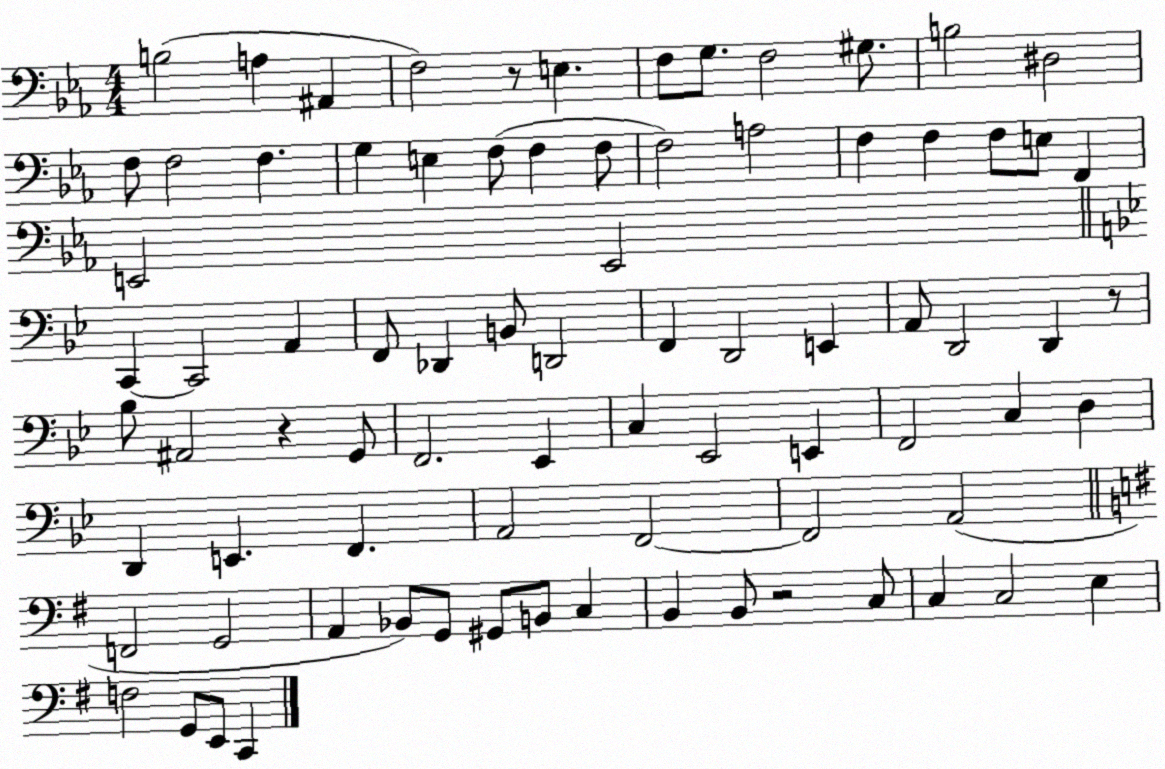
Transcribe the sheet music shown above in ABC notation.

X:1
T:
M:4/4
L:1/8
K:Eb clef=bass
(=B,4 =A,2 ^A,,2 | F,4) z =E,3 | F, G,3/2 F,4 ^G,3/2 | =B,4 ^D,4 |
F, F,4 F,3 | G,2 =E,2 (F, F,2 F, | F,4) =A,4 | F,2 F,2 F, =E, F,,2 |
=E,,4 =E,,4 ||
K:Gm clef=bass
C,,2- C,,4 A,,2 | F,, _D,,2 =B,, =D,,4 | F,,2 D,,4 =E,,2 | A,, D,,4 D,,2 z |
B, ^A,,4 z2 G,, | F,,6 E,,2 | C,2 E,,4 =E,,2 | F,,4 C,2 D,2 |
D,,2 =E,,3 F,,3 | A,,4 F,,4- | F,,4 (A,,4 ||
K:Em clef=bass
=F,,4 G,,4 | A,,2 _B,,) G,, ^G,, =B,, C,2 | B,,2 B,, z4 C, | C,2 C,4 E,2 |
=F,4 G,, E,, C,,2 |]